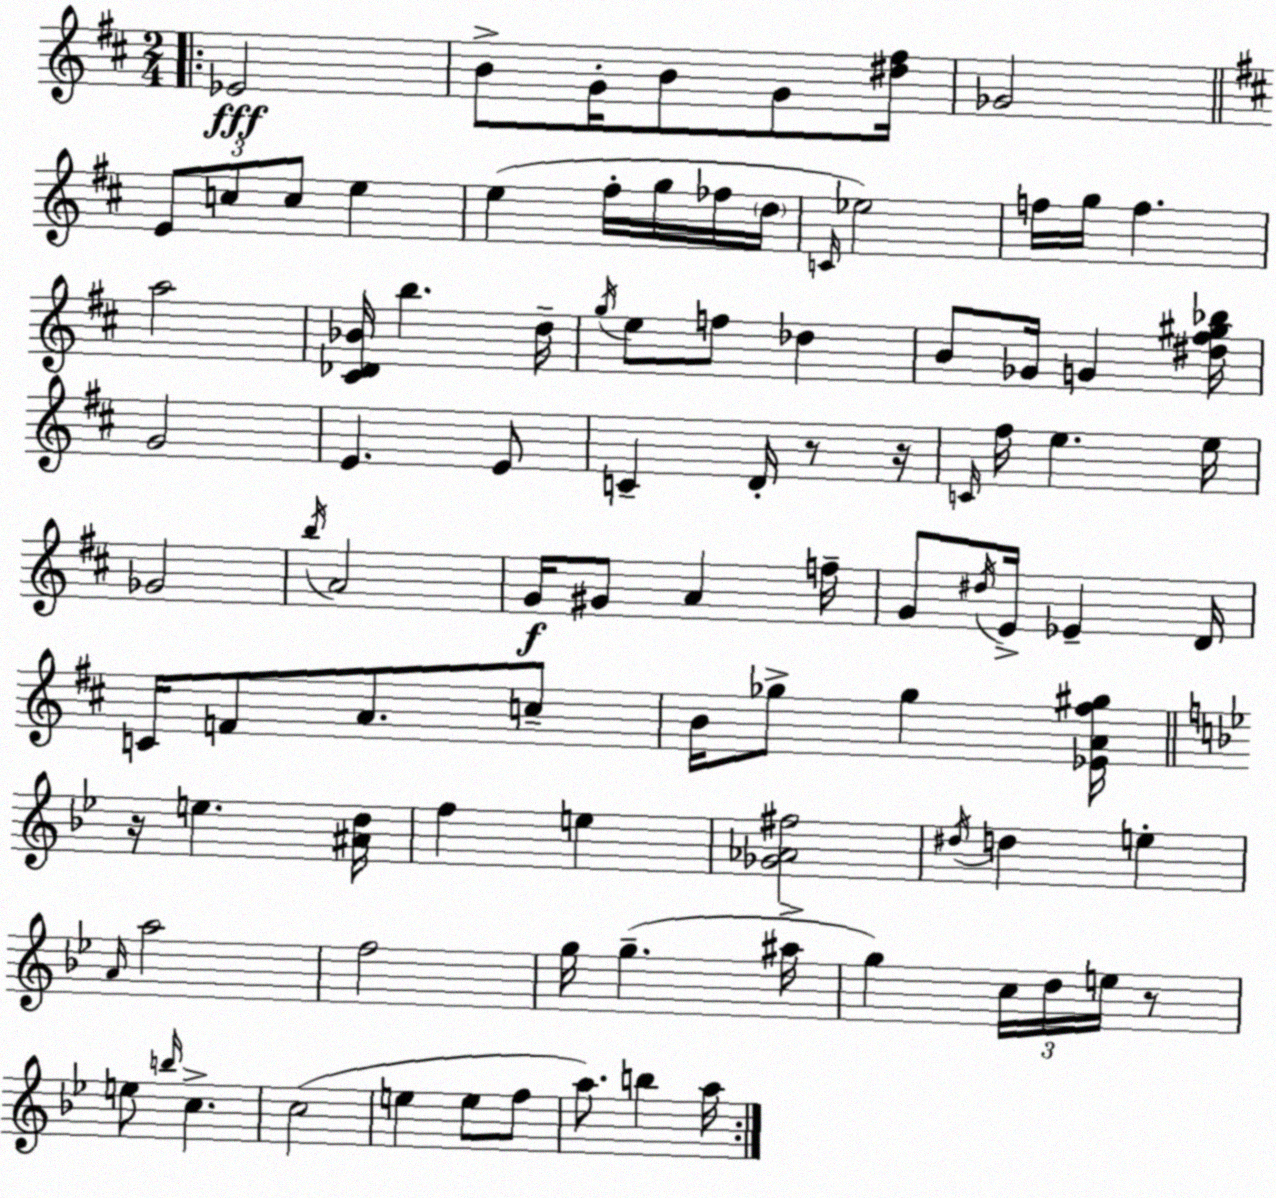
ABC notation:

X:1
T:
M:2/4
L:1/8
K:D
|: !fff!_E4 | !accent!B .G/2 B G [^df]/2 | _G4 ||
K:Bm
(3E =c =c e2 | (e2 .f/2 g/2 _f/2 d/2 | {=C/2} _e4) | =f/2 g/2 =f3 |
a4 | [C_D_B]/2 =b3 !tenuto!=d/2 | {/g/2} e =f _d2 | B _G/2 =G2 [^df^g_b]/2 |
G4 | E3 E | !tenuto!=C2 .D/2 z z/2 | {=C/2} f/2 e3 e/2 |
_G4 | {/b/2} A4 | !f!G/2 ^G A2 !tenuto!=f/2 | G {/^d/2} !accent!E/2 !tenuto!_E2 =D/2 |
=C/2 =F A3/2 !tenuto!=c | B/2 !accent!_g _g2 [_EAf^g]/2 ||
K:Bb
z/2 =e3 [^Ad]/2 | f2 =e2 | [_G_A^f]4 | {/^d/2} =d2 .=e2 |
{A/2} a4 | f4 | g/2 (!tenuto!g3 !accent!^a/2 | g2) (3c/2 d/2 =e/2 z |
=e {=b/2} !accent!c3 | (c4 | =e2 =e f | a3/2) =b2 a/2 :|